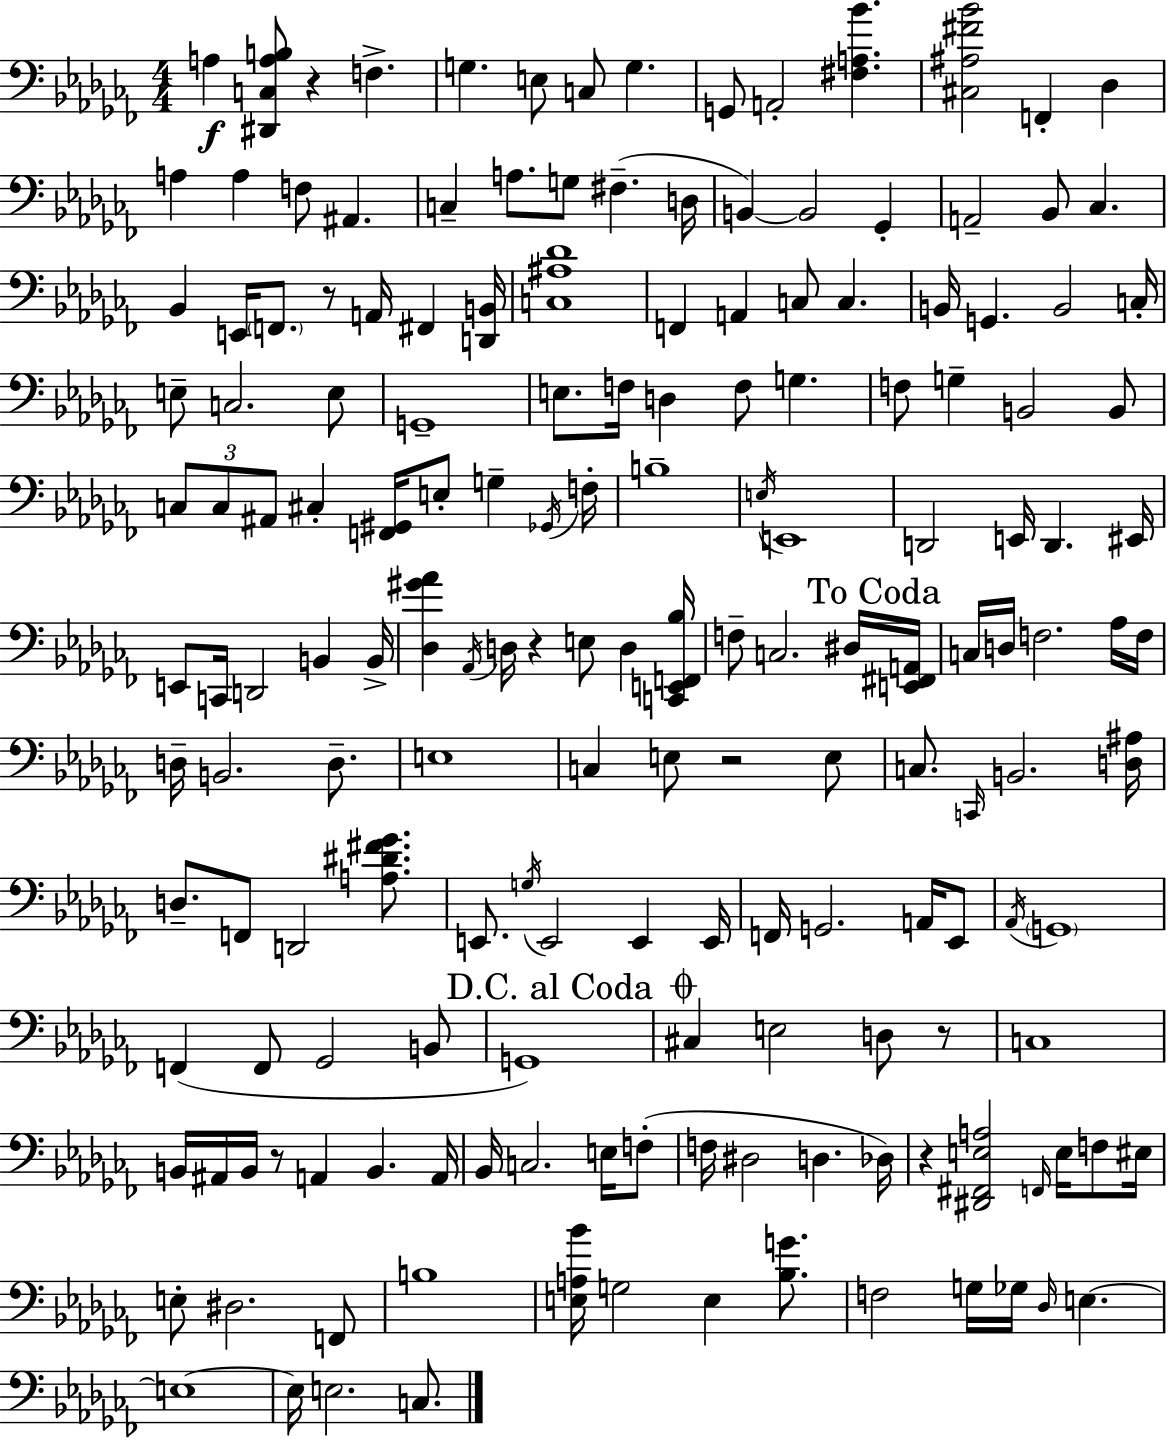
X:1
T:
M:4/4
L:1/8
K:Abm clef=bass
!f!=A,2 [^D,,=C,=A,=B,] z2 !accent!=F,3 | =G,3 =E, =C, =G,3 | =G,, .=A,,4 [^F,=A,B]3 | [^C,^A,^FB]4 .=F,,2 D,2 |
=A,2 =A,2 =F, ^A,,3 | !tenuto!=C,2 =A,3/2 =G, (!tenuto!^F,3 =D,/2 | =B,,2-) =B,,4 .G,,2 | !tenuto!=A,,4 B,, C,3 |
B,,2 =E,,/2 =F,,3/2 z =A,,/2 ^F,,2 [=D,,=B,,]/2 | [=C,^A,D]8 | =F,,2 =A,,2 =C, =C,3 | =B,,/2 =G,,3 =B,,4 .=C,/2 |
!tenuto!=E, =C,6 =E, | !tenuto!=G,,8 | =E,3/2 =F,/2 =D,2 =F, =G,3 | =F, !tenuto!=G,2 =B,,4 =B,, |
(3=C, =C, ^A,, .^C,2 [=F,,^G,,]/2 .=E, !tenuto!=G,2 {/_G,,/2} .=F,/2 | !tenuto!=B,8 | {/=E,/2} =E,,8 | =D,,4 =E,,/2 =D,,3 ^E,,/2 |
=E,, =C,,/2 =D,,4 =B,,2 !accent!=B,,/2 | [D,^GA]2 {/A,,/2} =D,/2 z2 =E, =D,2 [=C,,=E,,=F,,B,]/2 | !tenuto!=F, =C,6 ^D,/2 [=E,,^F,,=A,,]/2 "^To Coda"| =C,/2 =D,/2 =F,6 A,/2 =F,/2 |
!tenuto!=D,/2 =B,,6 !tenuto!=D,3/2 | =E,8 | =C,2 =E, z4 =E, | =C,3/2 {=C,,/2} =B,,6 [=D,^A,]/2 |
!tenuto!=D,3/2 =F,, =D,,4 [=A,^D^FG]3/2 | =E,,3/2 {/=G,/2} =E,,4 =E,,2 =E,,/2 | =F,,/2 =G,,6 =A,,/2 E,, | {/A,,/2} =G,,8 |
(=F,,2 =F,, G,,4 =B,, | =G,,8) "^D.C. al Coda"| !coda!^C,2 =E,4 =D, z | =C,8 |
=B,,/2 ^A,,/2 =B,,/2 z =A,,2 =B,,3 =A,,/2 | B,,/2 =C,6 =E,/2 (.=F, | =F,/2 ^D,4 =D,3 _D,/2) | z2 [^D,,^F,,=E,=A,]4 {=F,,/2} =E,/2 =F, ^E,/2 |
.=E, ^D,6 =F,, | =B,8 | [=E,=A,B]/2 =G,4 =E,2 [B,=G]3/2 | =F,4 =G,/2 _G,/2 {D,/2} =E,3- |
=E,8- | =E,/2 =E,6 =C,3/2 |]